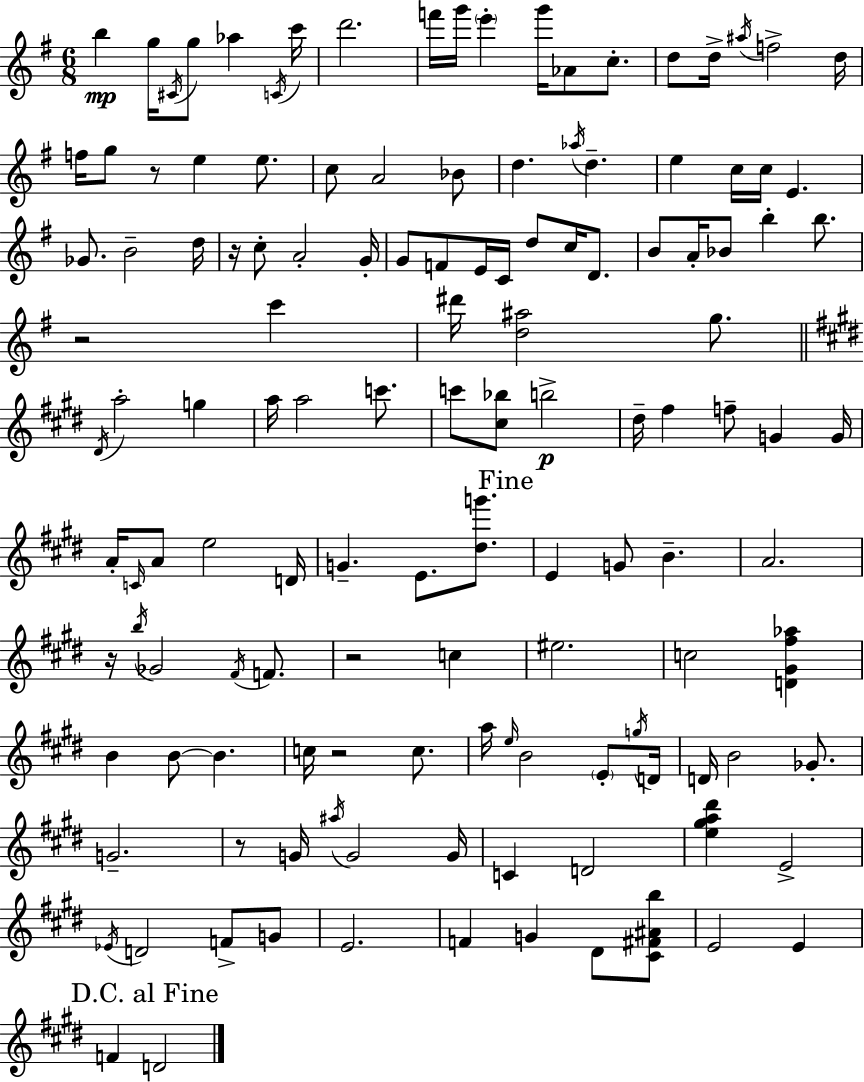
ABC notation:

X:1
T:
M:6/8
L:1/8
K:Em
!mp!b2 g/2 {/^C/2} g _a2 {/=C/2} =c'/2 | d'6 | =f'/2 g'/2 .e'2 g'/2 _A .c3/2 | d !accent!d/2 {/^a/2} !accent!=f4 d/2 |
=f/2 g z e2 e3/2 | c A4 _B | d3 {/_a/2} !tenuto!d3 | e2 c/2 c/2 E3 |
_G3/2 !tenuto!B4 d/2 | z/2 .c .A4 .G/2 | G =F E/2 C/2 d c/2 D3/2 | B .A/2 _B .=b2 =b3/2 |
z4 c'2 | ^d'/2 [=d^a]4 g3/2 ||
K:E
{/D/2} .a4 =g2 | a/2 a4 =c'3/2 | =c' [^c_b] !p!!accent!=b4 | !tenuto!d/2 f2 !tenuto!=f =G2 =G/2 |
.A/2 {=C/2} A e4 =D/2 | !tenuto!=G3 E3/2 [d=g']3/2 "^Fine"| E2 =G !tenuto!B3 | A6 |
z/2 {/b/2} _G4 {/F/2} =F3/2 | z4 =c2 | ^e6 | =c4 [=DGf_a]2 |
B2 B- B3 | =c/2 z4 =c3/2 | a/2 {e/2} B4 .E {/=g/2} =D/2 | =D/2 B4 ._G3/2 |
!tenuto!=G6 | z =G/2 {/^a/2} =G4 =G/2 | =C2 =D4 | [egad']2 !accent!E4 |
{/_E/2} =D4 !accent!=F =G | E6 | =F2 =G2 D [C^F^Ab] | E4 E2 |
=F2 =D4 "^D.C. al Fine"|]